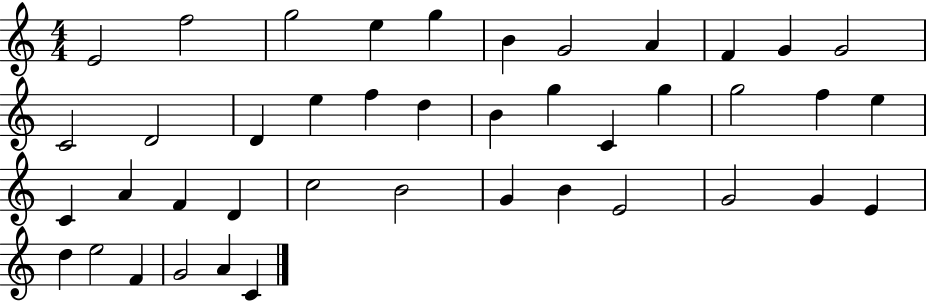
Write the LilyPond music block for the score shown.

{
  \clef treble
  \numericTimeSignature
  \time 4/4
  \key c \major
  e'2 f''2 | g''2 e''4 g''4 | b'4 g'2 a'4 | f'4 g'4 g'2 | \break c'2 d'2 | d'4 e''4 f''4 d''4 | b'4 g''4 c'4 g''4 | g''2 f''4 e''4 | \break c'4 a'4 f'4 d'4 | c''2 b'2 | g'4 b'4 e'2 | g'2 g'4 e'4 | \break d''4 e''2 f'4 | g'2 a'4 c'4 | \bar "|."
}